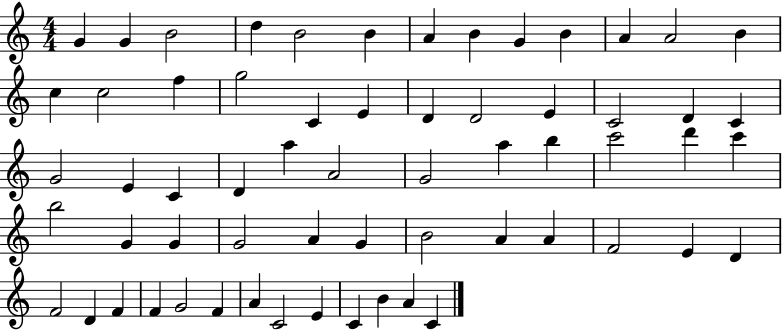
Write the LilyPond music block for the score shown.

{
  \clef treble
  \numericTimeSignature
  \time 4/4
  \key c \major
  g'4 g'4 b'2 | d''4 b'2 b'4 | a'4 b'4 g'4 b'4 | a'4 a'2 b'4 | \break c''4 c''2 f''4 | g''2 c'4 e'4 | d'4 d'2 e'4 | c'2 d'4 c'4 | \break g'2 e'4 c'4 | d'4 a''4 a'2 | g'2 a''4 b''4 | c'''2 d'''4 c'''4 | \break b''2 g'4 g'4 | g'2 a'4 g'4 | b'2 a'4 a'4 | f'2 e'4 d'4 | \break f'2 d'4 f'4 | f'4 g'2 f'4 | a'4 c'2 e'4 | c'4 b'4 a'4 c'4 | \break \bar "|."
}